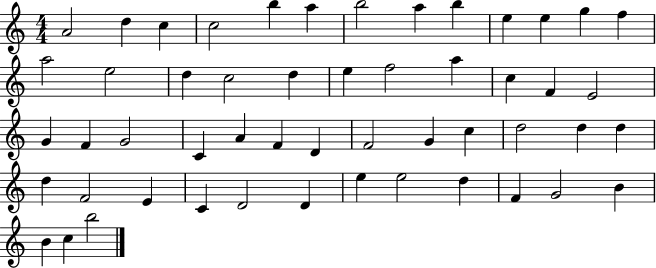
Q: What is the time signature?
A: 4/4